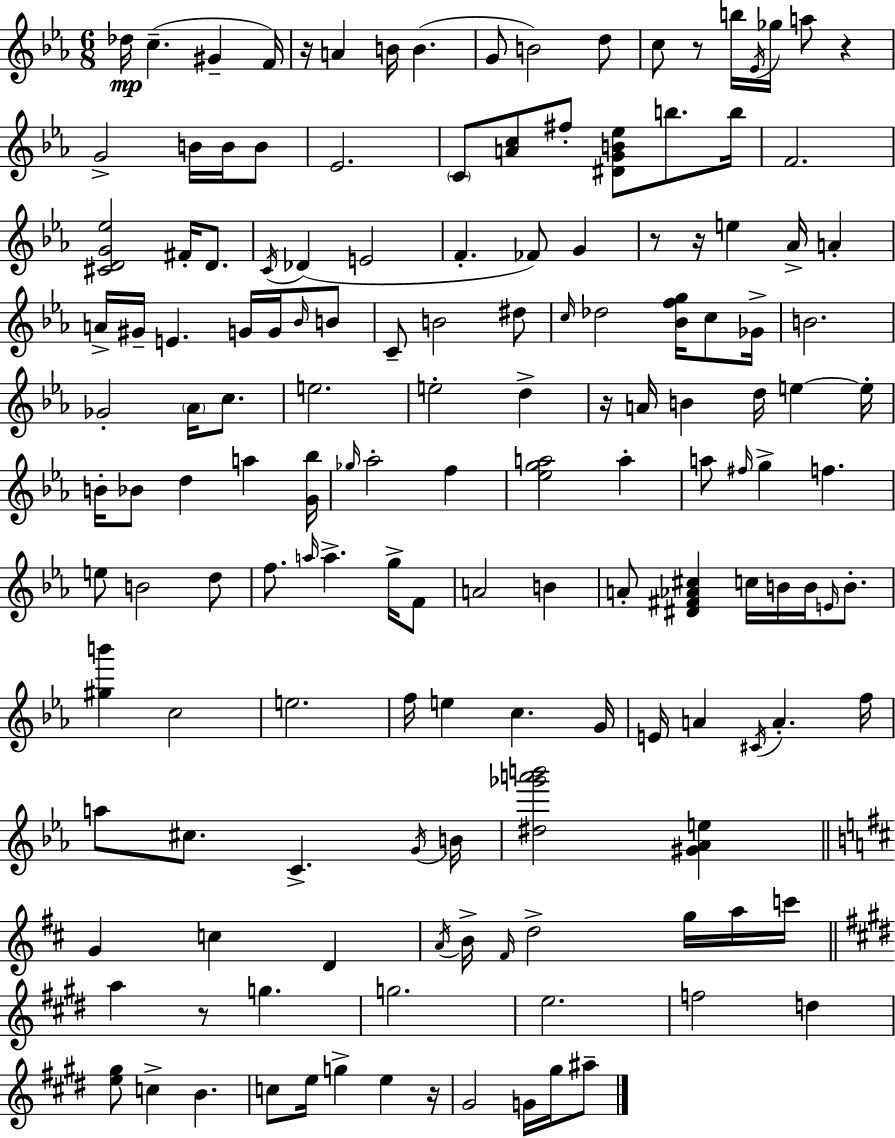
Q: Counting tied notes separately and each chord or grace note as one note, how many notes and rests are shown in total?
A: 151